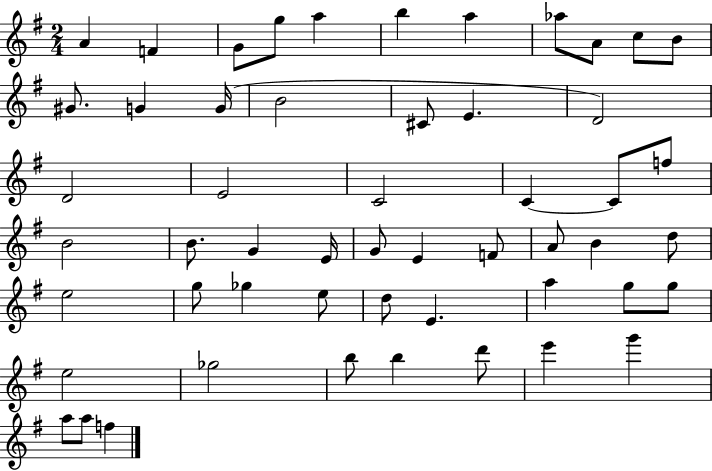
{
  \clef treble
  \numericTimeSignature
  \time 2/4
  \key g \major
  a'4 f'4 | g'8 g''8 a''4 | b''4 a''4 | aes''8 a'8 c''8 b'8 | \break gis'8. g'4 g'16( | b'2 | cis'8 e'4. | d'2) | \break d'2 | e'2 | c'2 | c'4~ c'8 f''8 | \break b'2 | b'8. g'4 e'16 | g'8 e'4 f'8 | a'8 b'4 d''8 | \break e''2 | g''8 ges''4 e''8 | d''8 e'4. | a''4 g''8 g''8 | \break e''2 | ges''2 | b''8 b''4 d'''8 | e'''4 g'''4 | \break a''8 a''8 f''4 | \bar "|."
}